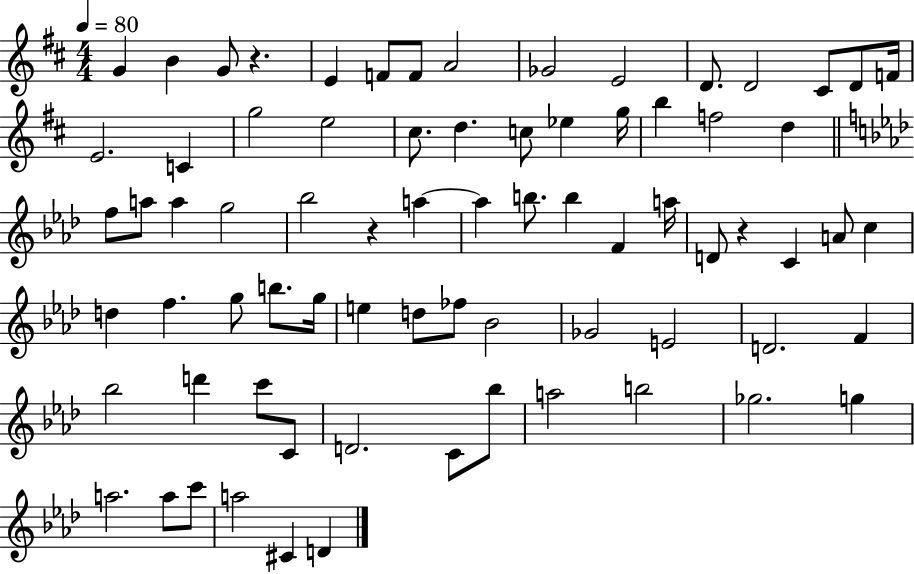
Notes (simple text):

G4/q B4/q G4/e R/q. E4/q F4/e F4/e A4/h Gb4/h E4/h D4/e. D4/h C#4/e D4/e F4/s E4/h. C4/q G5/h E5/h C#5/e. D5/q. C5/e Eb5/q G5/s B5/q F5/h D5/q F5/e A5/e A5/q G5/h Bb5/h R/q A5/q A5/q B5/e. B5/q F4/q A5/s D4/e R/q C4/q A4/e C5/q D5/q F5/q. G5/e B5/e. G5/s E5/q D5/e Fb5/e Bb4/h Gb4/h E4/h D4/h. F4/q Bb5/h D6/q C6/e C4/e D4/h. C4/e Bb5/e A5/h B5/h Gb5/h. G5/q A5/h. A5/e C6/e A5/h C#4/q D4/q